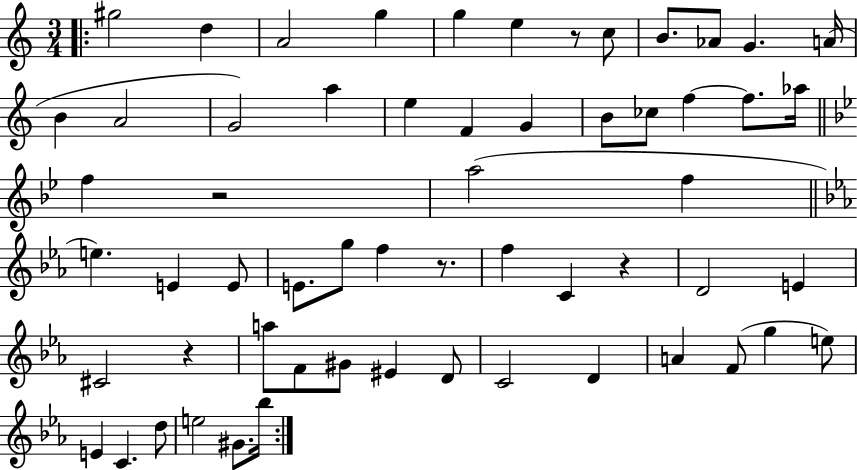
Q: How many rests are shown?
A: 5